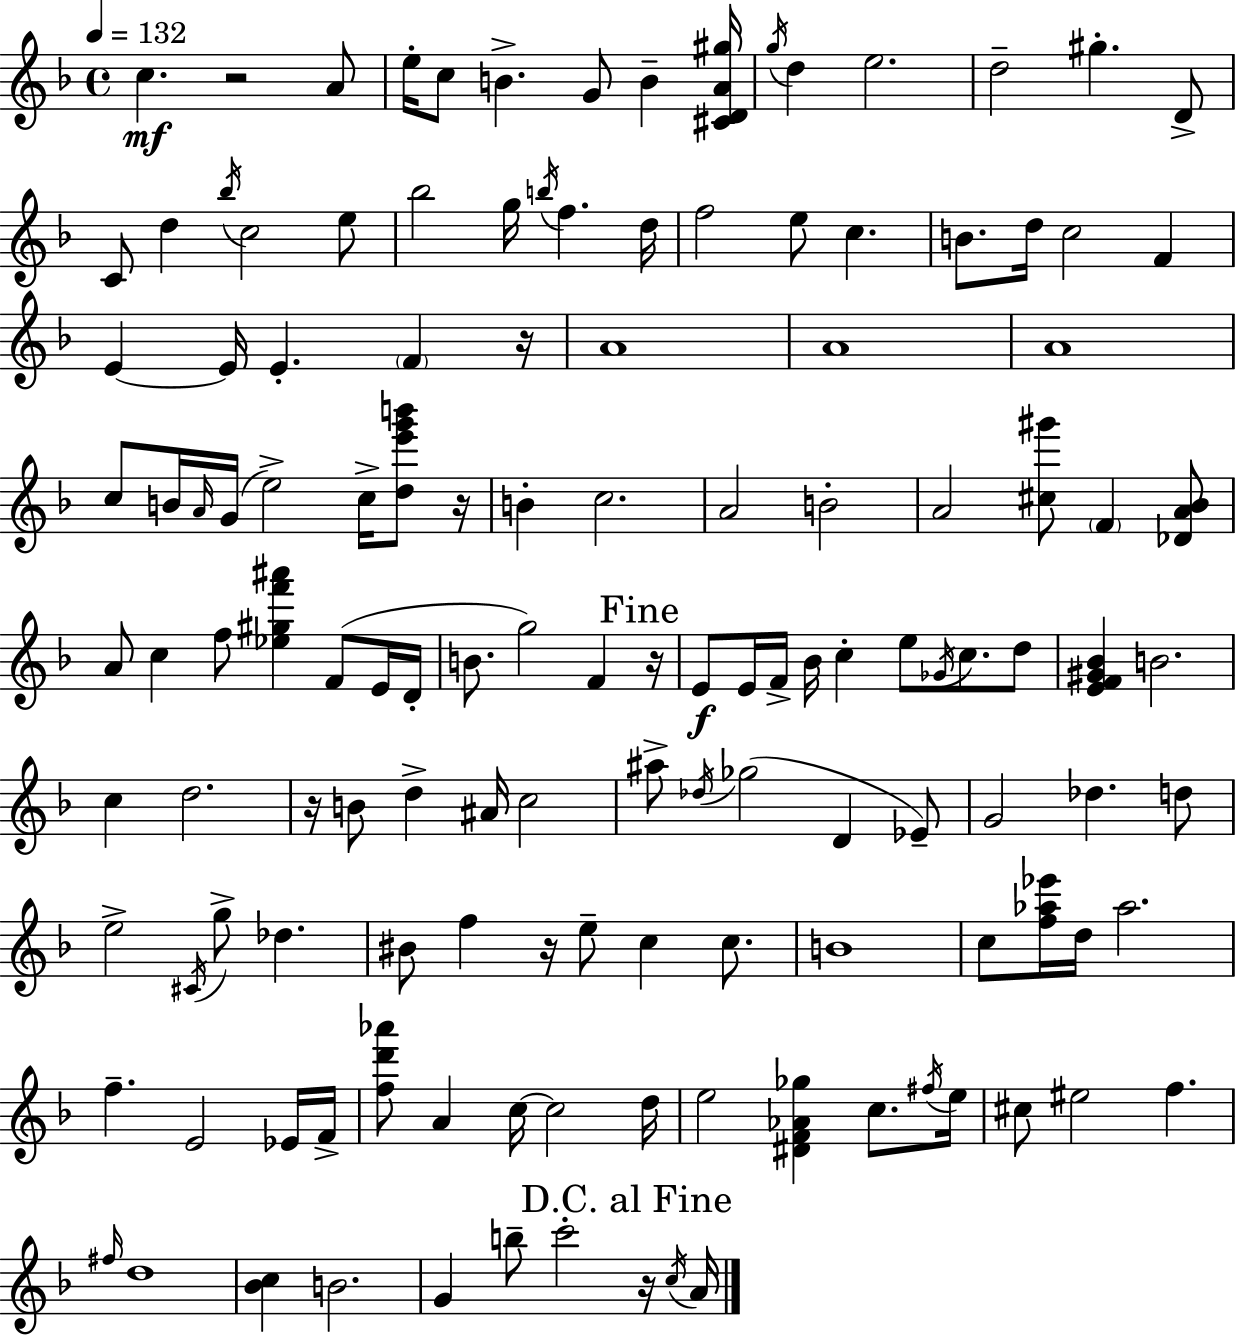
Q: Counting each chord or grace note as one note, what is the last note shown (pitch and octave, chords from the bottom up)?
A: A4